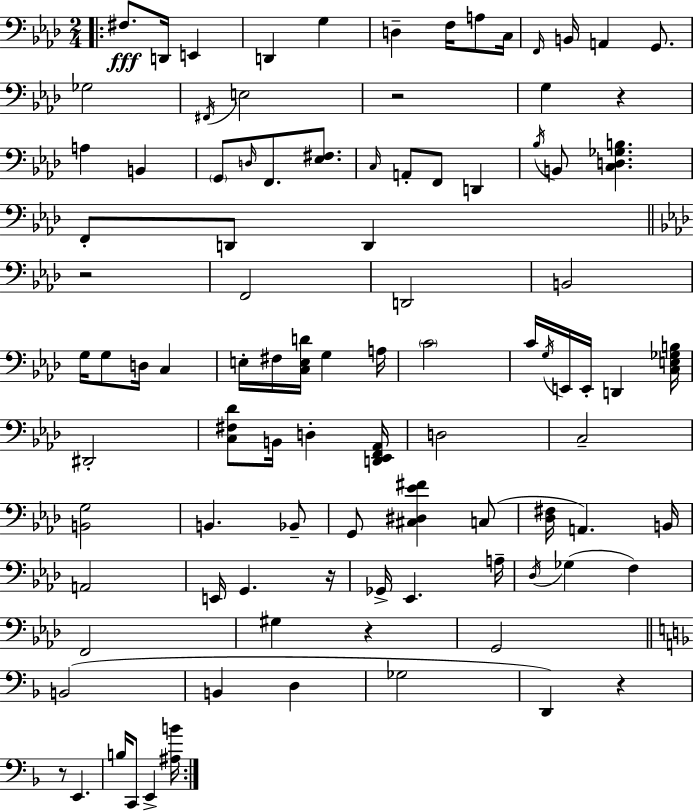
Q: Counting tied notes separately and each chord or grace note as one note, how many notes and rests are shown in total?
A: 97